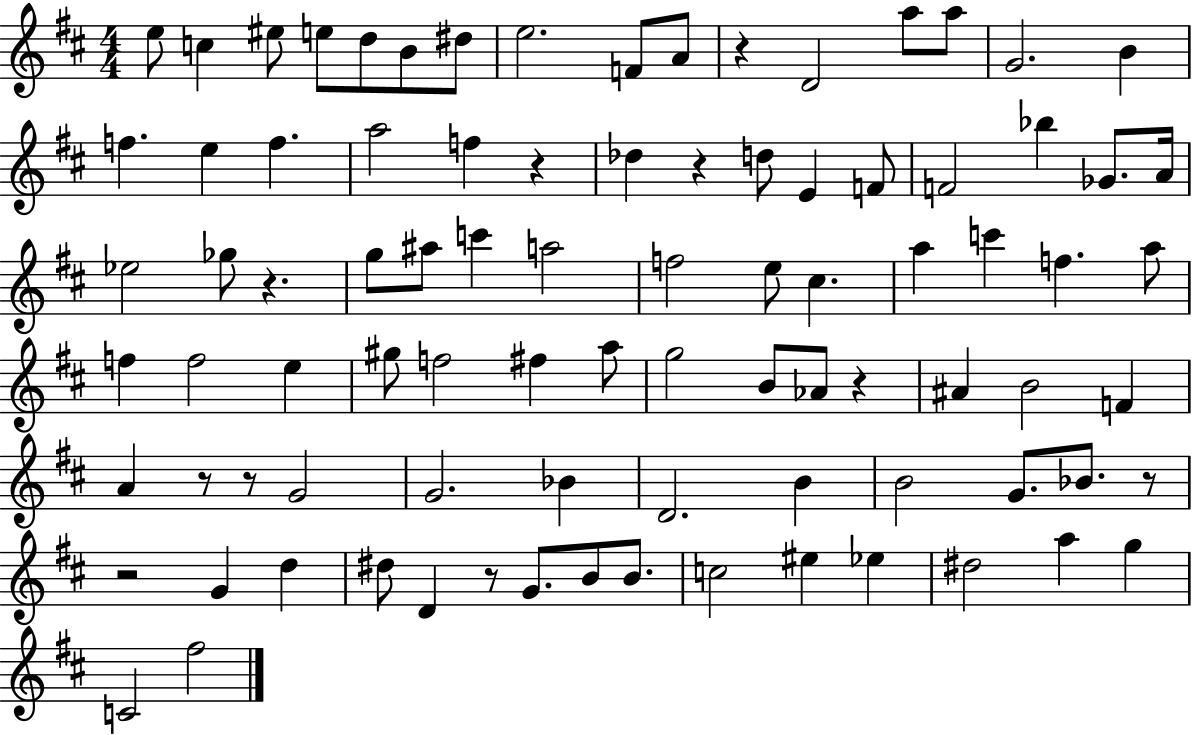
E5/e C5/q E#5/e E5/e D5/e B4/e D#5/e E5/h. F4/e A4/e R/q D4/h A5/e A5/e G4/h. B4/q F5/q. E5/q F5/q. A5/h F5/q R/q Db5/q R/q D5/e E4/q F4/e F4/h Bb5/q Gb4/e. A4/s Eb5/h Gb5/e R/q. G5/e A#5/e C6/q A5/h F5/h E5/e C#5/q. A5/q C6/q F5/q. A5/e F5/q F5/h E5/q G#5/e F5/h F#5/q A5/e G5/h B4/e Ab4/e R/q A#4/q B4/h F4/q A4/q R/e R/e G4/h G4/h. Bb4/q D4/h. B4/q B4/h G4/e. Bb4/e. R/e R/h G4/q D5/q D#5/e D4/q R/e G4/e. B4/e B4/e. C5/h E#5/q Eb5/q D#5/h A5/q G5/q C4/h F#5/h